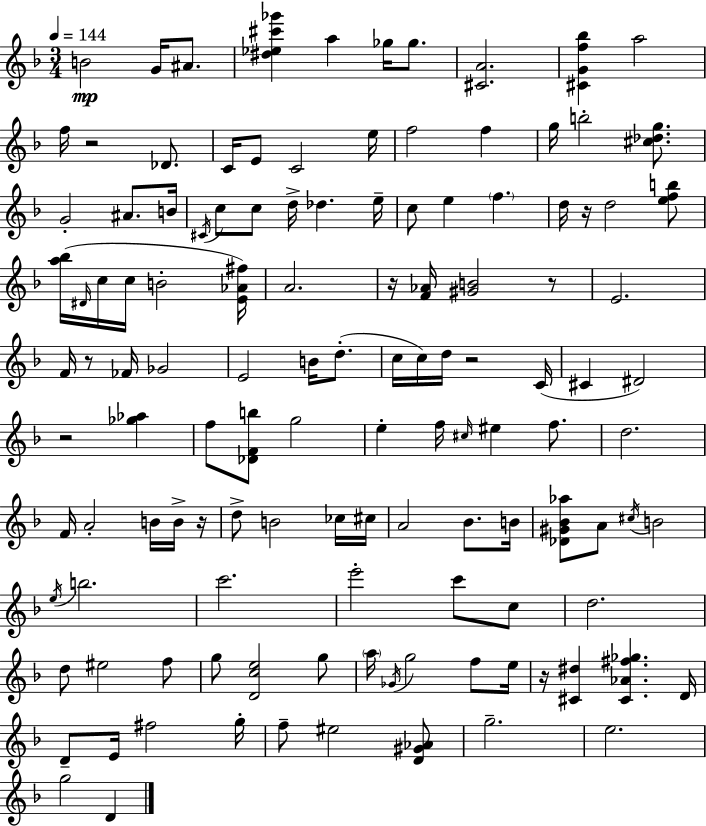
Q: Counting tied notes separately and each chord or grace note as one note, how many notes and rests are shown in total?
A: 124